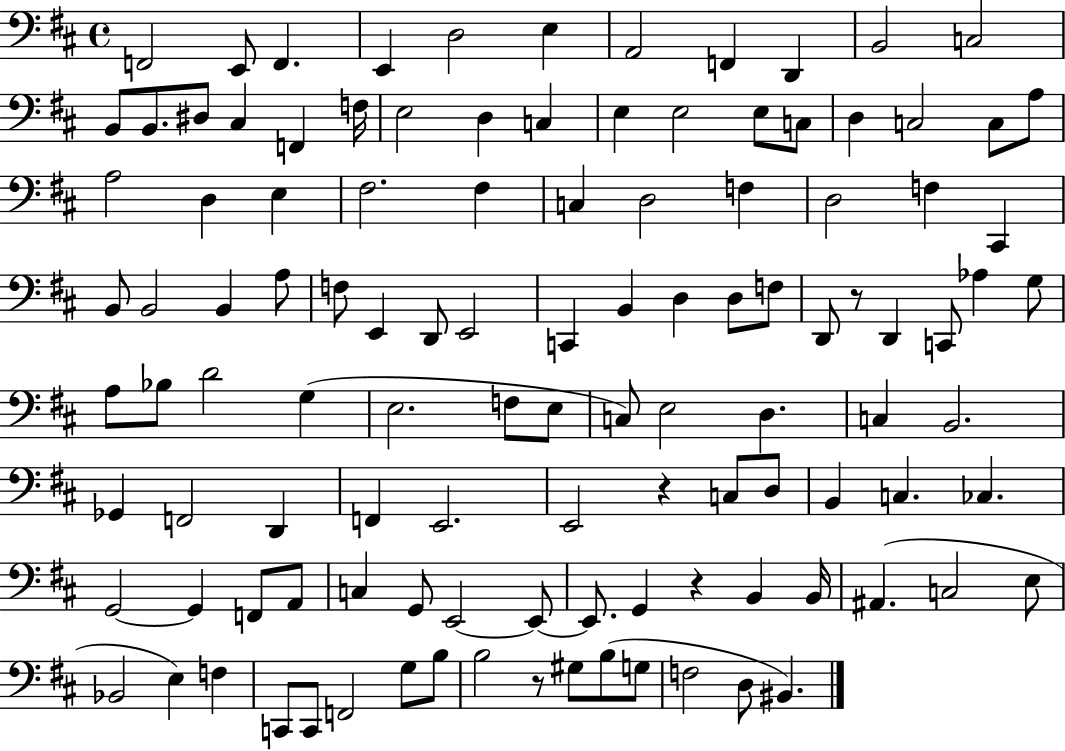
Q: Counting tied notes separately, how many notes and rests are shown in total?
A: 114